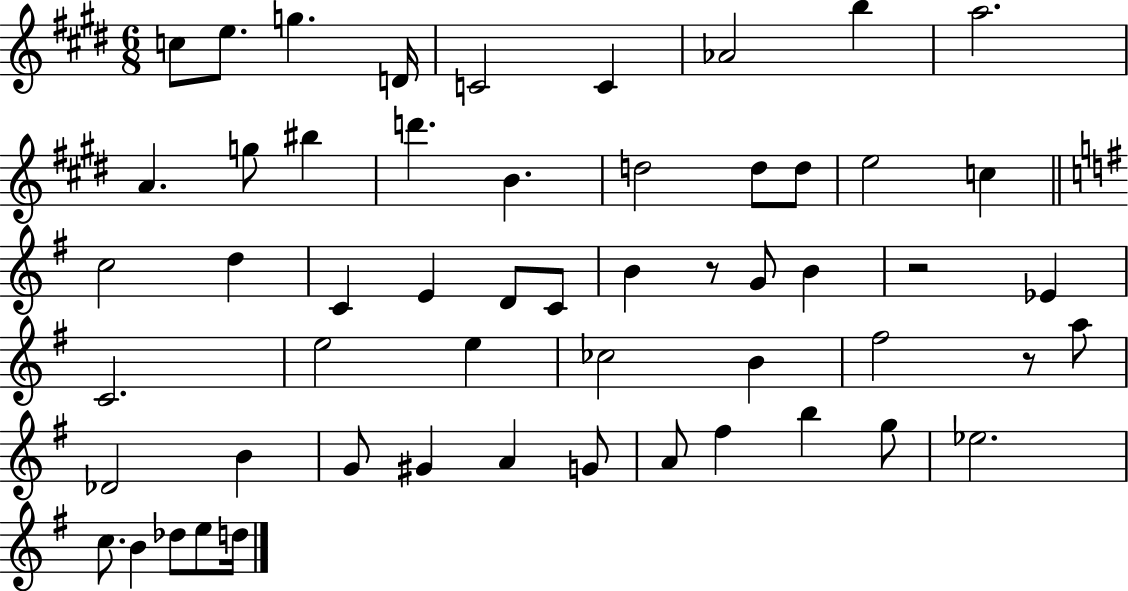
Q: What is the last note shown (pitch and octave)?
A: D5